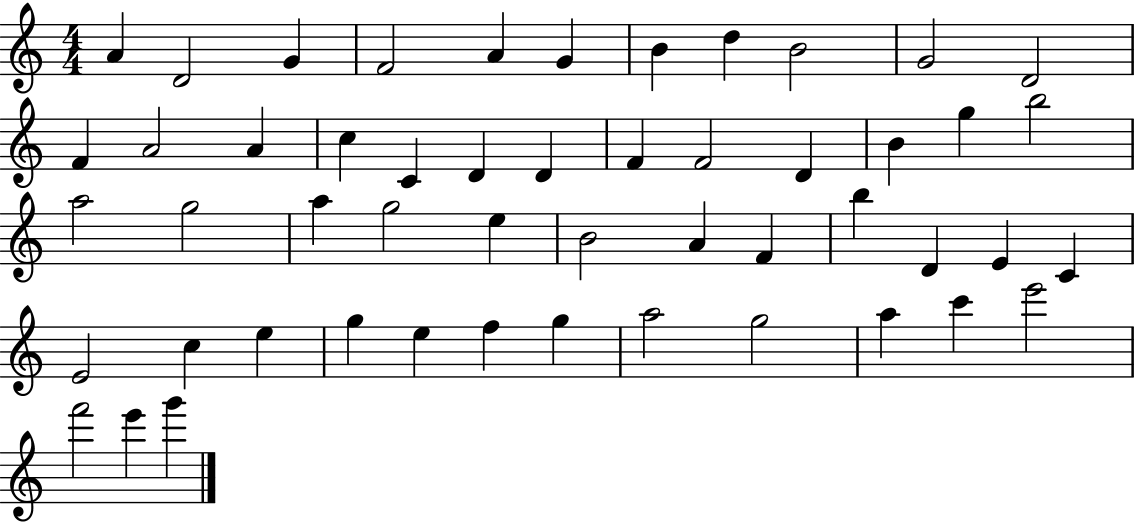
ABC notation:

X:1
T:
M:4/4
L:1/8
K:C
A2 D4 G2 | F4 A2 G2 | B2 d2 B4 | G4 D4 |
F2 A4 A2 | c2 C2 D2 D2 | F2 F4 D2 | B2 g2 b4 |
a4 g4 | a2 g4 e2 | B4 A2 F2 | b2 D2 E2 C2 |
E4 c2 e2 | g2 e2 f2 g2 | a4 g4 | a2 c'2 e'4 |
f'4 e'2 g'2 |]